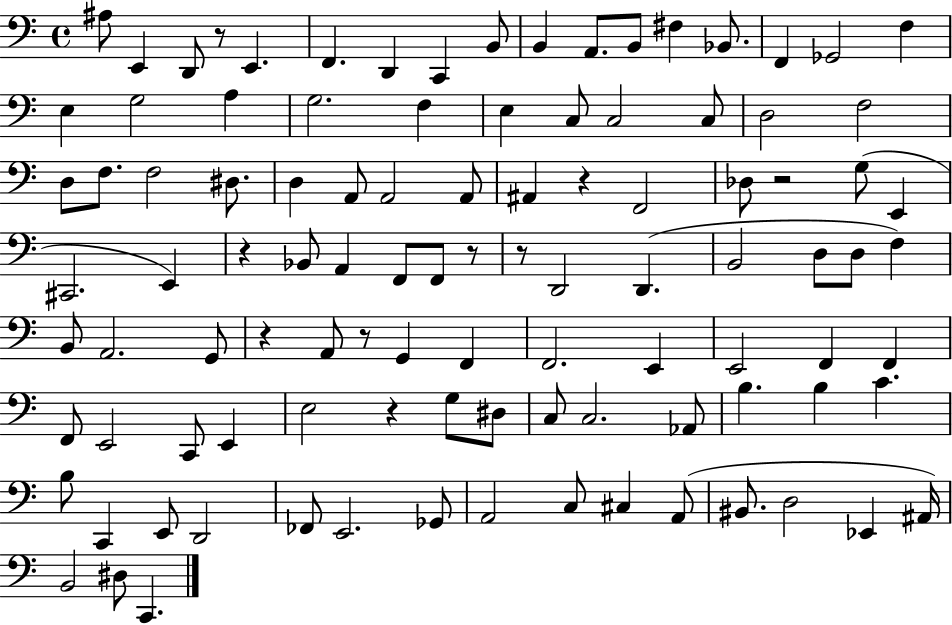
X:1
T:
M:C
L:1/8
K:C clef=bass
^A, E,,2 D,, z E,,3 | F,,3 D,,2 C,,2 B,, | B,,2 A,,3/2 B,, ^F,2 _B,,3/2 | F,,2 _G,,4 F,2 |
E,2 G,4 A,2 | G,6 F,2 | E,2 C, C,4 C, | D,4 F,4 |
D, F,3/2 F,4 ^D,3/2 | D,2 A,, A,,4 A,, | ^A,,2 z2 F,,4 | _D, z4 (G, E,,2 |
^C,,6 E,,2) | z2 _B,, A,,2 F,, F,, z | z D,,4 (D,,3 | B,,4 D, D, F,2) |
B,, A,,6 G,, | z2 A,, z G,,2 F,,2 | F,,6 E,,2 | E,,4 F,,2 F,,2 |
F,, E,,4 C,, E,,2 | E,4 z2 G, ^D, | C, C,6 _A,, | B,3 B,2 C3 |
B, C,,2 E,, D,,4 | _F,, E,,6 _G,, | A,,4 C, ^C,2 (A,, | ^B,,3/2 D,4 _E,,2 ^A,,/2) |
B,,4 ^D, C,,3 |]